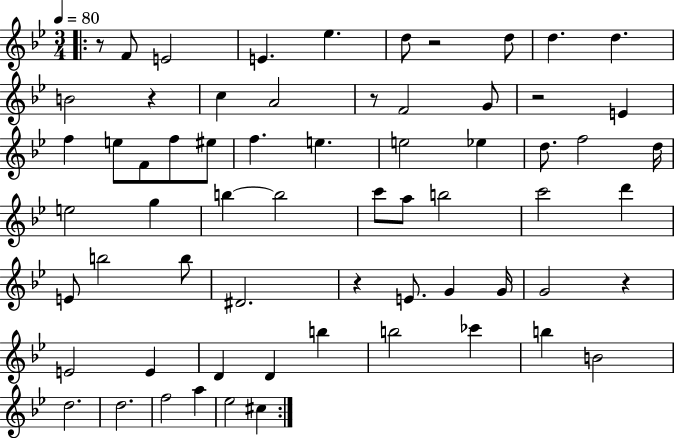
X:1
T:
M:3/4
L:1/8
Q:1/4=80
K:Bb
|: z F =E4 | =E3 _e3 | d z4 d | d3 d3 |
=B4 z2 | c2 A4 | z F4 G | z4 =E2 |
f2 =e F f ^e | f3 =e3 | =e4 _e2 | d3/2 f4 d/2 |
=e4 g2 | =b2- =b4 | c' a =b4 | c'4 d'2 |
=E =b4 =b | ^D6 | z2 =E3/2 G2 G/2 | G4 z2 |
=E4 =E2 | D2 D2 =b2 | =b4 _c'2 | =b2 =B4 |
d6 | d6 | f4 a2 | e4 ^c2 :|